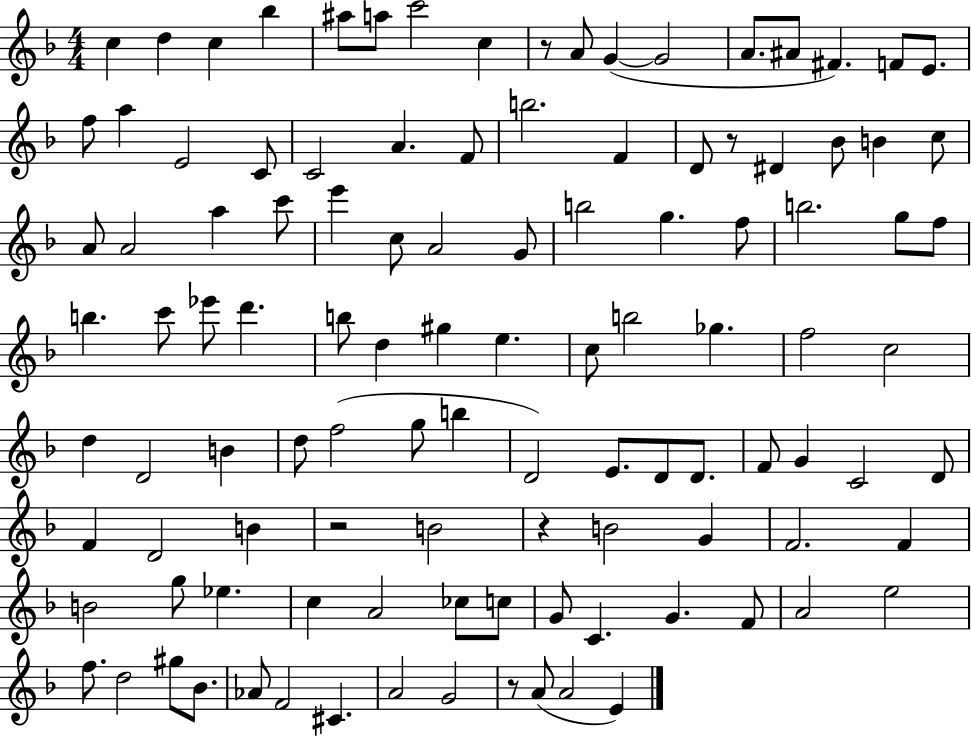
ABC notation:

X:1
T:
M:4/4
L:1/8
K:F
c2 d2 c2 b2 | ^a =a c'4 c2 | z A (G2- G4 | A3/2 ^A ^F3) =F E3/2 |
f a2 E4 C | C4 A3 F | =b6 F2 | D z ^D2 B =B2 c |
A A4 a2 c' | e'2 c A4 G | =b4 g3 f | =b6 g f |
=b3 c' _e' d'3 | =b d2 ^g2 e3 | c =b4 _g3 | f4 c4 |
d2 D4 =B2 | d (f4 g =b2 | D4) E3/2 D D3/2 | F G2 C4 D |
F2 D4 =B2 | z4 =B4 | z2 =B4 G2 | F6 F2 |
=B4 g _e3 | c2 A4 _c =c | G C3 G3 F | A4 e4 |
f3/2 d4 ^g B3/2 | _A F4 ^C3 | A4 G4 | z (A A4 E2) |]